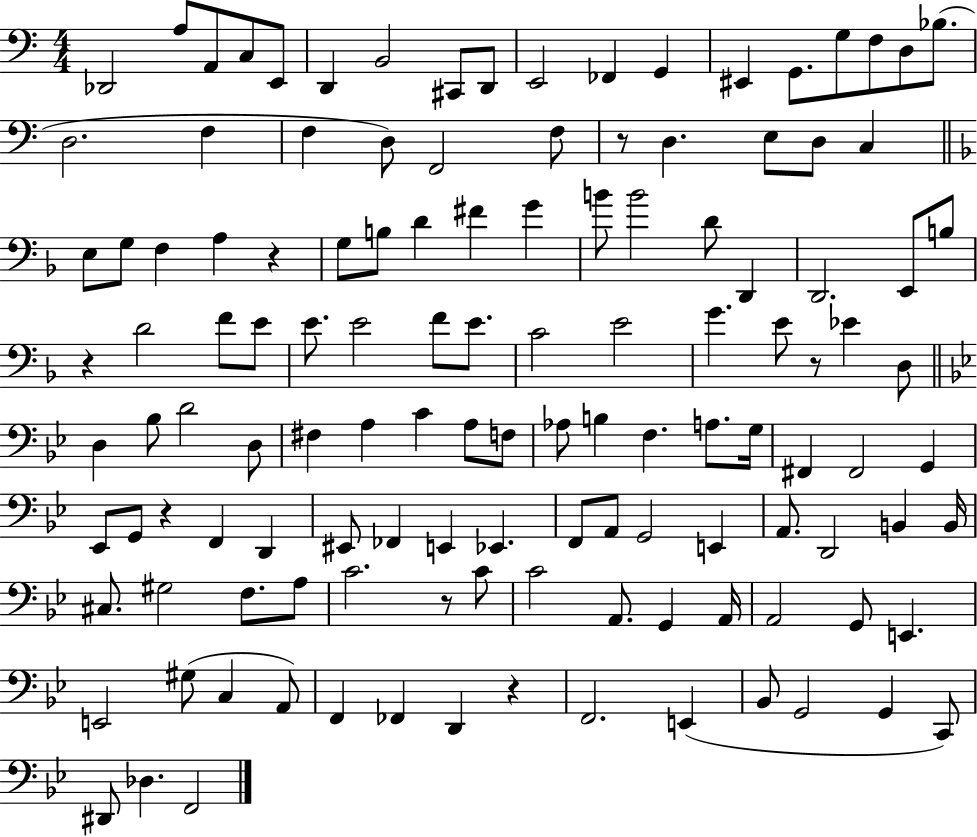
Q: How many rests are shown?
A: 7